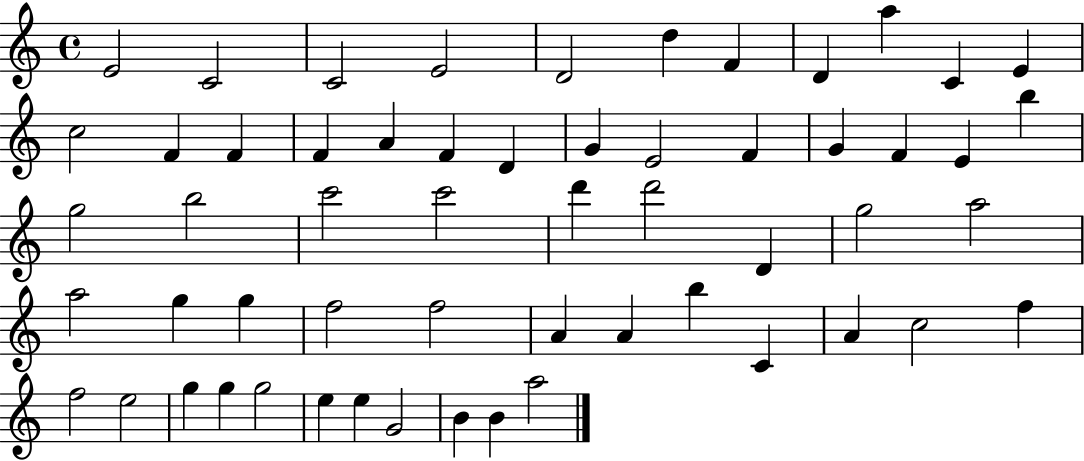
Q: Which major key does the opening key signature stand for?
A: C major